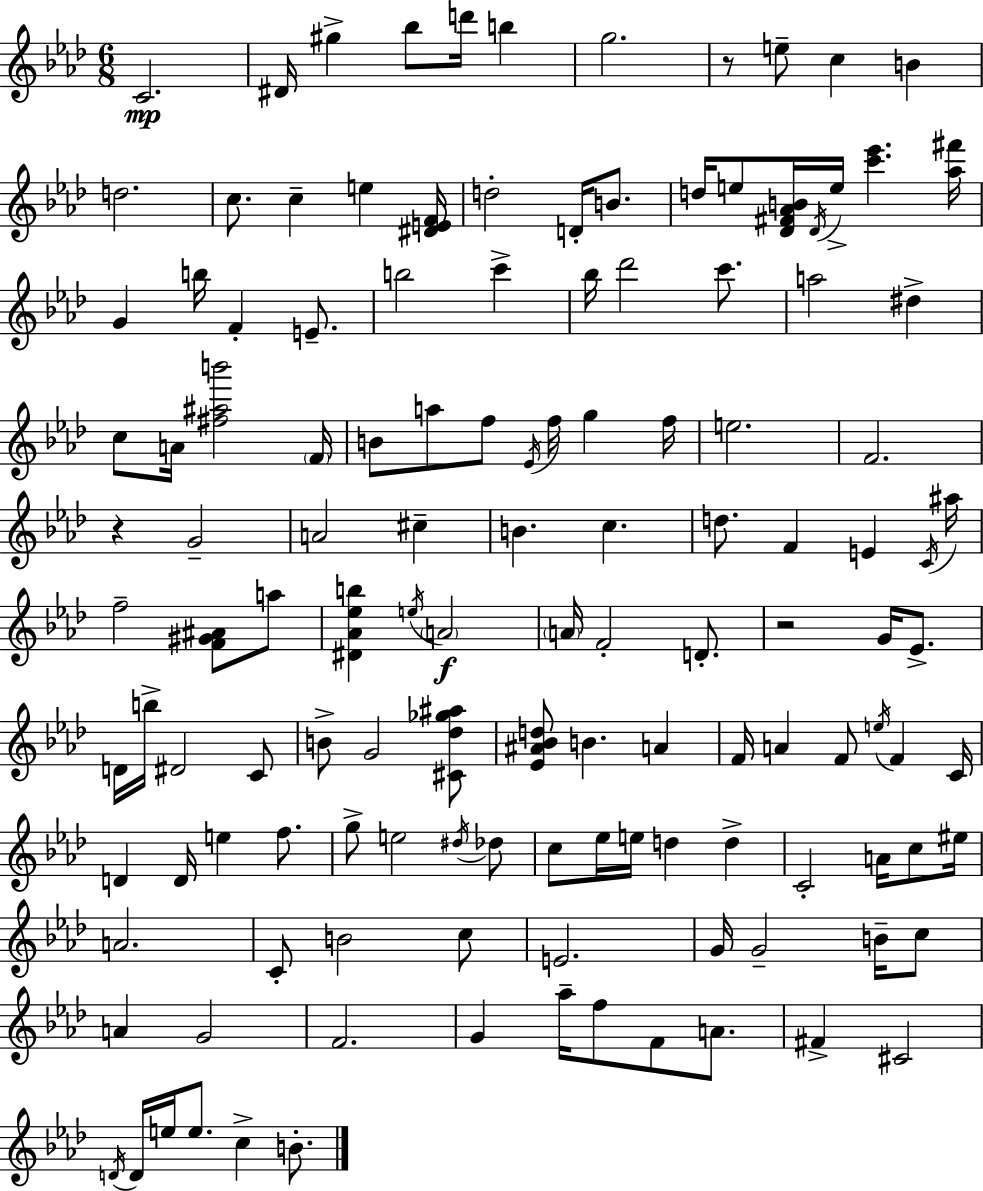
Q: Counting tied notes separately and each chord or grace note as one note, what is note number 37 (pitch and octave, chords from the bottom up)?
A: C5